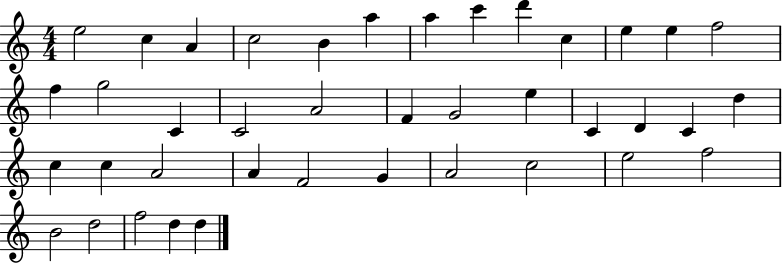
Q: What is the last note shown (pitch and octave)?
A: D5